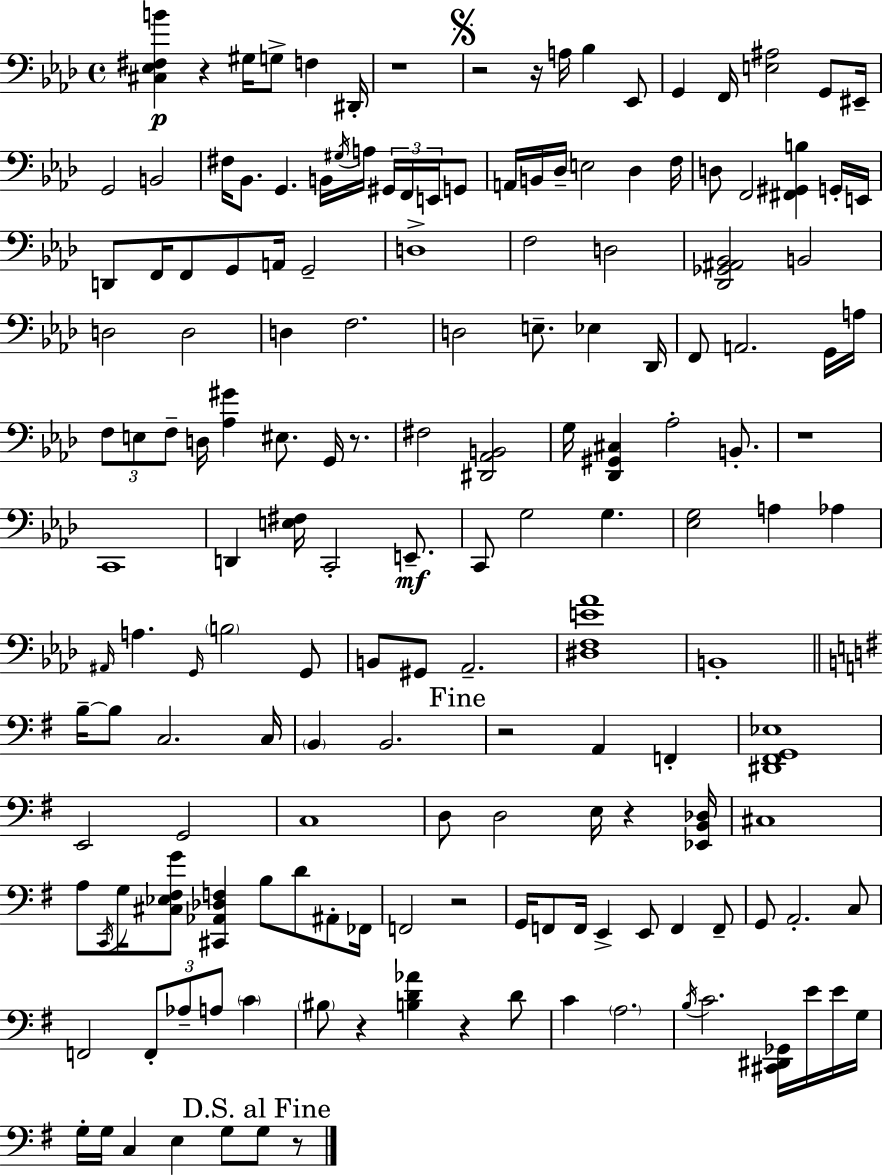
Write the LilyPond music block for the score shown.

{
  \clef bass
  \time 4/4
  \defaultTimeSignature
  \key aes \major
  <cis ees fis b'>4\p r4 gis16 g8-> f4 dis,16-. | r1 | \mark \markup { \musicglyph "scripts.segno" } r2 r16 a16 bes4 ees,8 | g,4 f,16 <e ais>2 g,8 eis,16-- | \break g,2 b,2 | fis16 bes,8. g,4. b,16 \acciaccatura { gis16 } a16 \tuplet 3/2 { gis,16 f,16 e,16 } g,8 | a,16 b,16 des16-- e2 des4 f16 | d8 f,2 <fis, gis, b>4 g,16-. e,16 | \break d,8 f,16 f,8 g,8 a,16 g,2-- | d1-> | f2 d2 | <des, ges, ais, bes,>2 b,2 | \break d2 d2 | d4 f2. | d2 e8.-- ees4 des,16 | f,8 a,2. g,16 a16 | \break \tuplet 3/2 { f8 e8 f8-- } d16 <aes gis'>4 eis8. g,16 r8. | fis2 <dis, aes, b,>2 | g16 <des, gis, cis>4 aes2-. b,8.-. | r1 | \break c,1 | d,4 <e fis>16 c,2-. e,8.--\mf | c,8 g2 g4. | <ees g>2 a4 aes4 | \break \grace { ais,16 } a4. \grace { g,16 } \parenthesize b2 g,8 | b,8 gis,8 aes,2.-- | <dis f e' aes'>1 | b,1-. | \break \bar "||" \break \key g \major b16--~ b8 c2. c16 | \parenthesize b,4 b,2. | \once \override Score.RehearsalMark.break-visibility = #begin-of-line-invisible \once \override Score.RehearsalMark.self-alignment-X = #RIGHT \mark "Fine" r2 a,4 f,4-. | <dis, fis, g, ees>1 | \break e,2 g,2 | c1 | d8 d2 e16 r4 <ees, b, des>16 | cis1 | \break a8 \acciaccatura { c,16 } g16 <cis ees fis g'>8 <cis, aes, des f>4 b8 d'8 ais,8-. fes,16 | f,2 r2 | g,16 f,8 f,16 e,4-> e,8 f,4 f,8-- | g,8 a,2.-. c8 | \break f,2 \tuplet 3/2 { f,8-. aes8-- a8 } \parenthesize c'4 | \parenthesize bis8 r4 <b d' aes'>4 r4 d'8 | c'4 \parenthesize a2. | \acciaccatura { b16 } c'2. <cis, dis, ges,>16 e'16 e'16 g16 | \break g16-. g16 c4 e4 g8 g8 r8 | \once \override Score.RehearsalMark.break-visibility = #begin-of-line-invisible \once \override Score.RehearsalMark.self-alignment-X = #RIGHT \mark "D.S. al Fine" \bar "|."
}